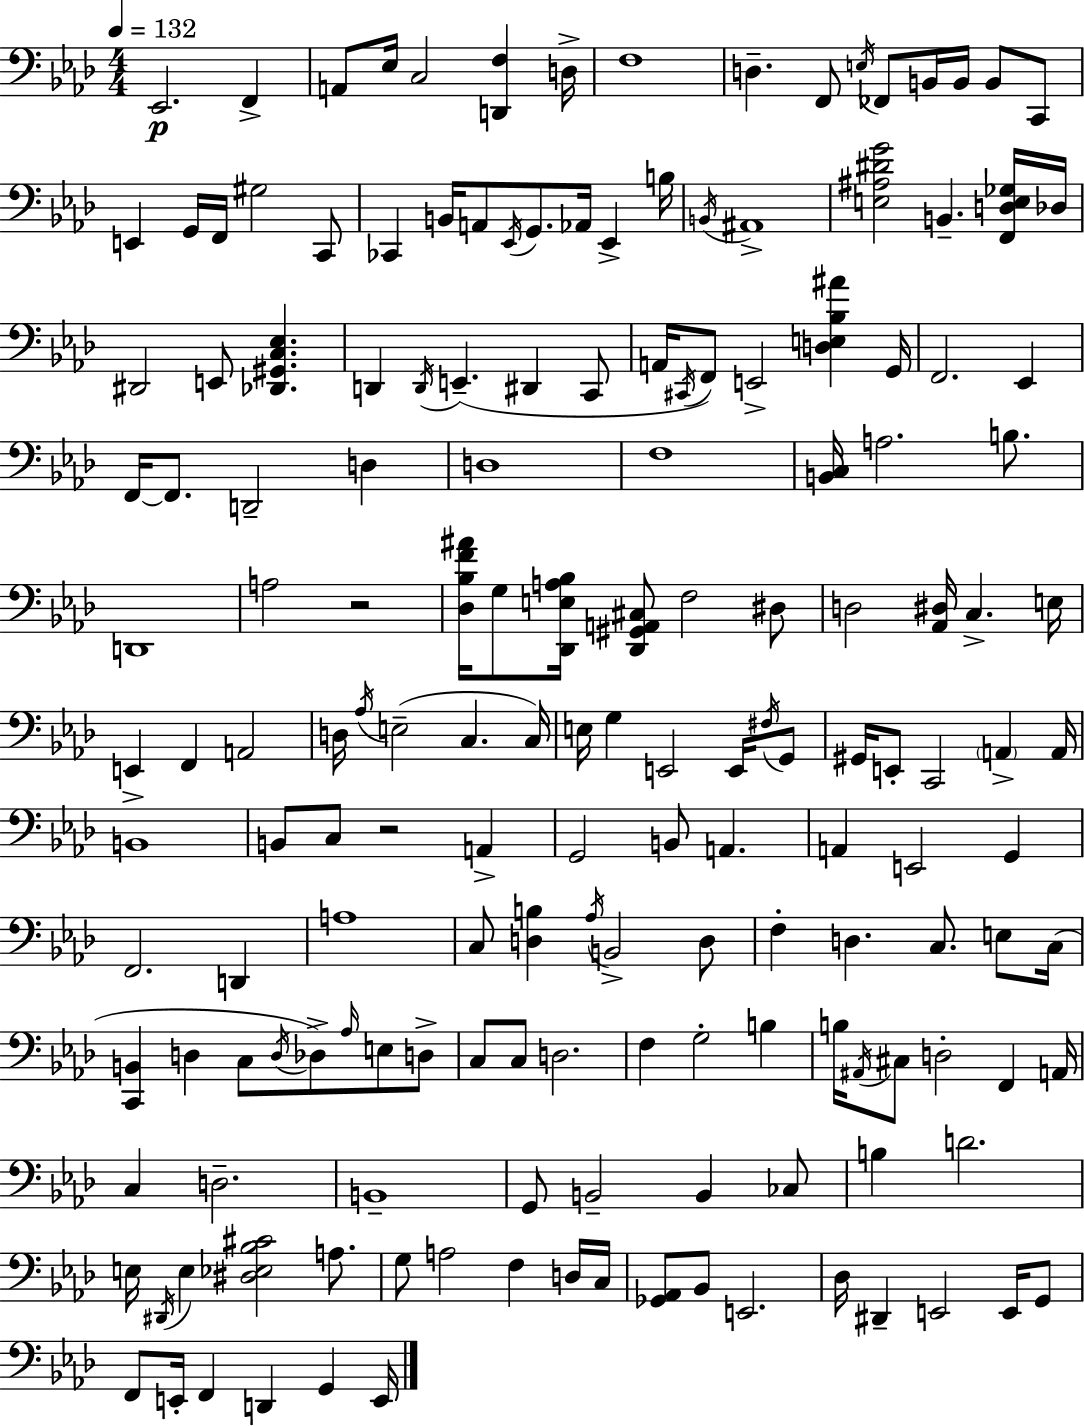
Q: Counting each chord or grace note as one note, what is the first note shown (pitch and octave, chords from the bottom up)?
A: Eb2